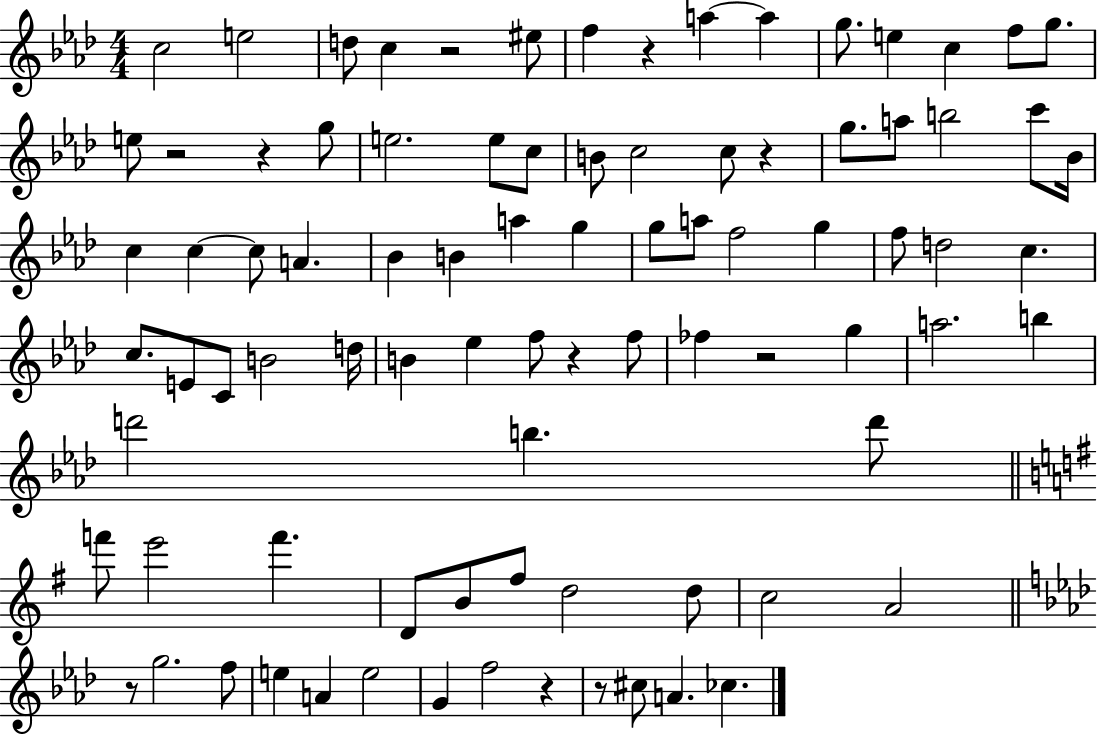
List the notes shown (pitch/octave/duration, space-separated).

C5/h E5/h D5/e C5/q R/h E#5/e F5/q R/q A5/q A5/q G5/e. E5/q C5/q F5/e G5/e. E5/e R/h R/q G5/e E5/h. E5/e C5/e B4/e C5/h C5/e R/q G5/e. A5/e B5/h C6/e Bb4/s C5/q C5/q C5/e A4/q. Bb4/q B4/q A5/q G5/q G5/e A5/e F5/h G5/q F5/e D5/h C5/q. C5/e. E4/e C4/e B4/h D5/s B4/q Eb5/q F5/e R/q F5/e Fb5/q R/h G5/q A5/h. B5/q D6/h B5/q. D6/e F6/e E6/h F6/q. D4/e B4/e F#5/e D5/h D5/e C5/h A4/h R/e G5/h. F5/e E5/q A4/q E5/h G4/q F5/h R/q R/e C#5/e A4/q. Cb5/q.